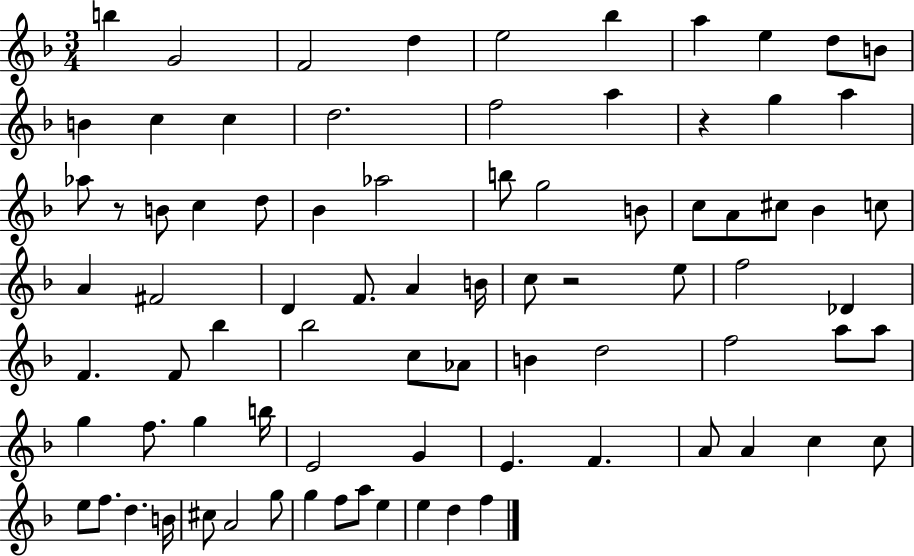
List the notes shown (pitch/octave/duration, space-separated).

B5/q G4/h F4/h D5/q E5/h Bb5/q A5/q E5/q D5/e B4/e B4/q C5/q C5/q D5/h. F5/h A5/q R/q G5/q A5/q Ab5/e R/e B4/e C5/q D5/e Bb4/q Ab5/h B5/e G5/h B4/e C5/e A4/e C#5/e Bb4/q C5/e A4/q F#4/h D4/q F4/e. A4/q B4/s C5/e R/h E5/e F5/h Db4/q F4/q. F4/e Bb5/q Bb5/h C5/e Ab4/e B4/q D5/h F5/h A5/e A5/e G5/q F5/e. G5/q B5/s E4/h G4/q E4/q. F4/q. A4/e A4/q C5/q C5/e E5/e F5/e. D5/q. B4/s C#5/e A4/h G5/e G5/q F5/e A5/e E5/q E5/q D5/q F5/q